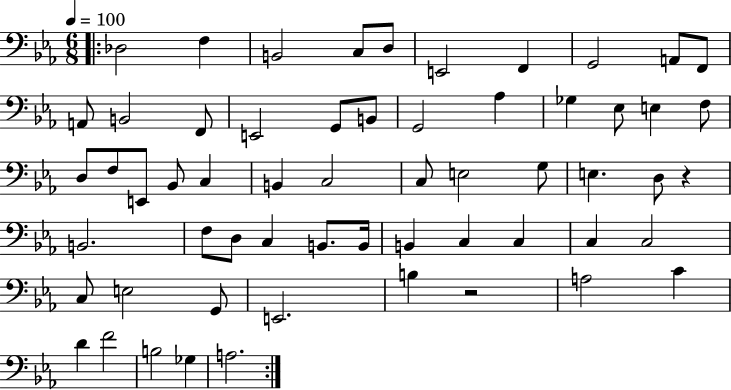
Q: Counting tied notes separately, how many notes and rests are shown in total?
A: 59